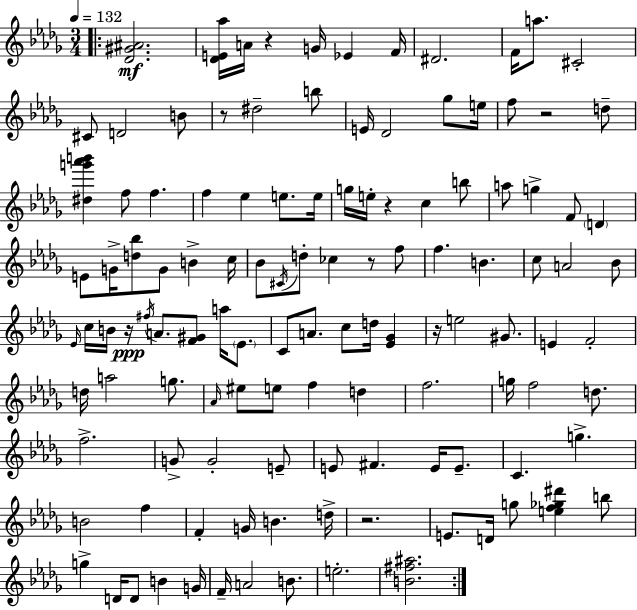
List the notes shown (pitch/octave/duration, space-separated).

[Db4,G#4,A#4]/h. [Db4,E4,Ab5]/s A4/s R/q G4/s Eb4/q F4/s D#4/h. F4/s A5/e. C#4/h C#4/e D4/h B4/e R/e D#5/h B5/e E4/s Db4/h Gb5/e E5/s F5/e R/h D5/e [D#5,G6,Ab6,B6]/q F5/e F5/q. F5/q Eb5/q E5/e. E5/s G5/s E5/s R/q C5/q B5/e A5/e G5/q F4/e D4/q E4/e G4/s [D5,Bb5]/e G4/e B4/q C5/s Bb4/e {C#4/s} D5/e Cb5/q R/e F5/e F5/q. B4/q. C5/e A4/h Bb4/e {Eb4/s} C5/s B4/s R/s {F#5/s} A4/e. [F4,G#4]/e A5/s Eb4/e. C4/e A4/e. C5/e D5/s [Eb4,Gb4]/q R/s E5/h G#4/e. E4/q F4/h D5/s A5/h G5/e. {Ab4/s} E#5/e E5/e F5/q D5/q F5/h. G5/s F5/h D5/e. F5/h. G4/e G4/h E4/e E4/e F#4/q. E4/s E4/e. C4/q. G5/q. B4/h F5/q F4/q G4/s B4/q. D5/s R/h. E4/e. D4/s G5/e [E5,F5,Gb5,D#6]/q B5/e G5/q D4/s D4/e B4/q G4/s F4/s A4/h B4/e. E5/h. [B4,F#5,A#5]/h.